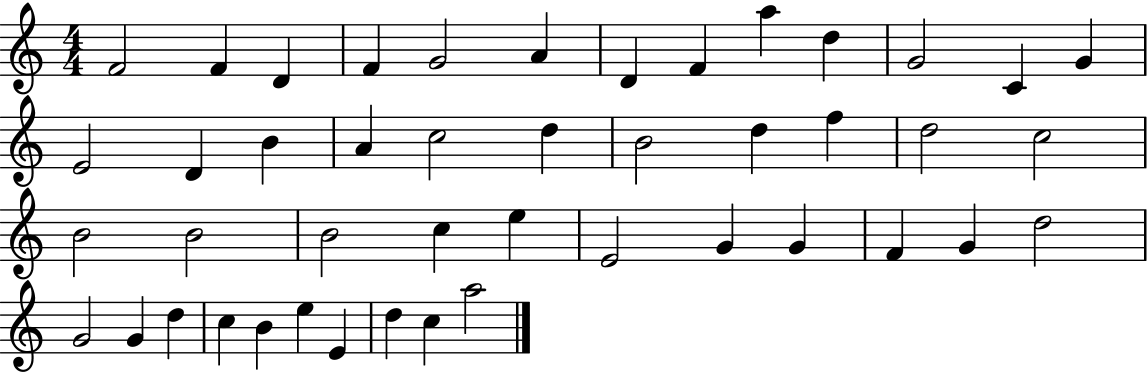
X:1
T:
M:4/4
L:1/8
K:C
F4 F2 D2 | F2 G4 A2 | D2 F2 a2 d2 | G4 C2 G2 |
E4 D2 B2 | A2 c4 d2 | B4 d2 f2 | d4 c4 |
B4 B4 | B4 c2 e2 | E4 G2 G2 | F2 G2 d4 |
G4 G2 d2 | c2 B2 e2 E2 | d2 c2 a4 |]